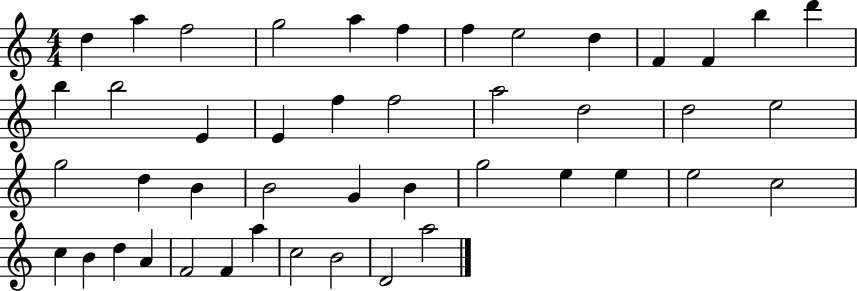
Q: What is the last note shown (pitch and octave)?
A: A5